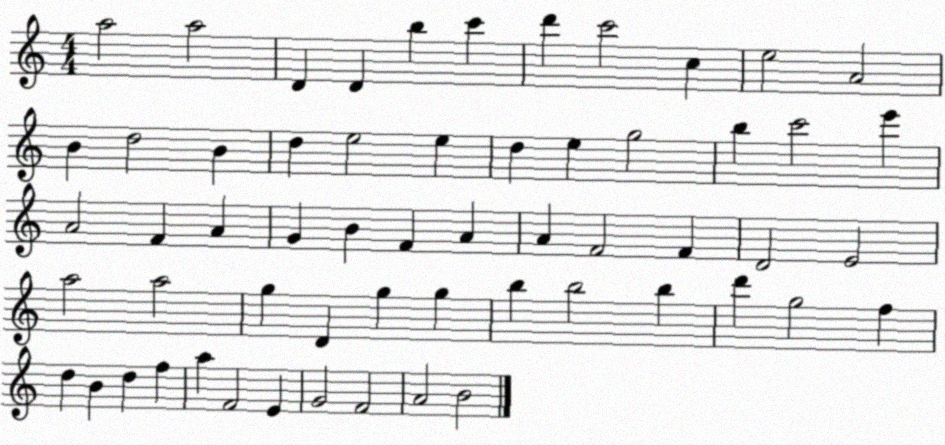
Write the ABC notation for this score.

X:1
T:
M:4/4
L:1/8
K:C
a4 a4 | D2 D2 b2 c'2 | d'2 c'4 c2 | e4 A4 |
B2 d4 B2 | d2 e4 e2 | d2 e2 g4 | b2 c'4 e'2 |
A4 F2 A2 | G2 B2 F2 A2 | A2 F4 F2 | D4 E4 |
a4 a4 | g2 D2 g2 g2 | b2 b4 b2 | d'2 g4 f2 |
d2 B2 d2 f2 | a2 F4 E2 | G4 F4 | A4 B4 |]